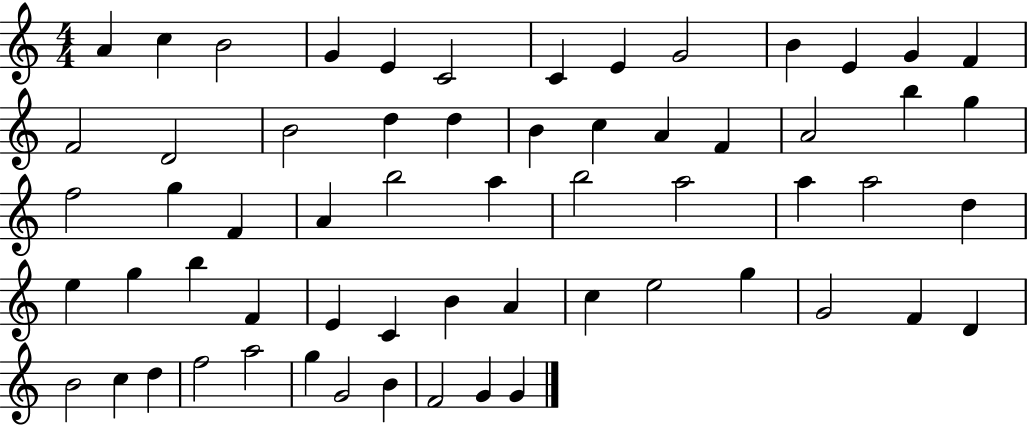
X:1
T:
M:4/4
L:1/8
K:C
A2 c2 B4 | G2 E2 C4 | C2 E2 G4 | B2 E2 G2 F2 |
F4 D4 | B4 d2 d2 | B2 c2 A2 F2 | A4 b2 g2 |
f4 g2 F2 | A2 b4 a2 | b4 a4 | a2 a4 d2 |
e2 g2 b2 F2 | E2 C2 B2 A2 | c2 e4 g2 | G4 F2 D2 |
B4 c2 d2 | f4 a4 | g2 G4 B2 | F4 G2 G2 |]